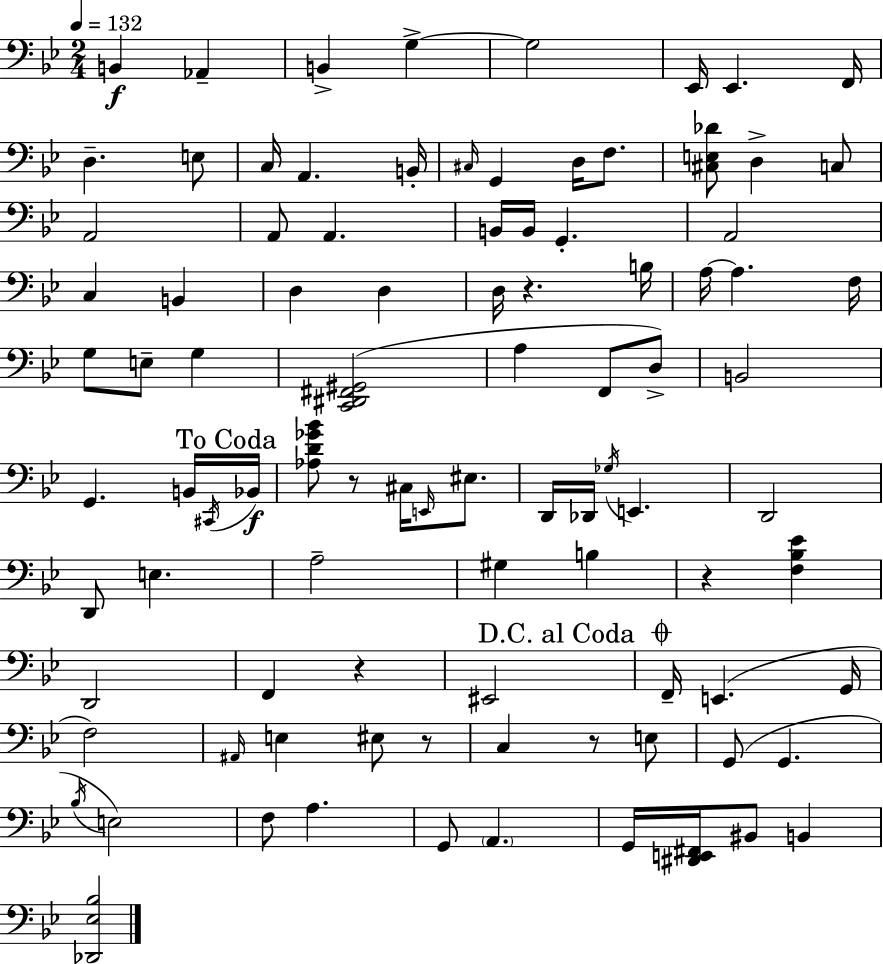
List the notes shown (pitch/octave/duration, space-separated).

B2/q Ab2/q B2/q G3/q G3/h Eb2/s Eb2/q. F2/s D3/q. E3/e C3/s A2/q. B2/s {C#3/s} G2/q D3/s F3/e. [C#3,E3,Db4]/e D3/q C3/e A2/h A2/e A2/q. B2/s B2/s G2/q. A2/h C3/q B2/q D3/q D3/q D3/s R/q. B3/s A3/s A3/q. F3/s G3/e E3/e G3/q [C2,D#2,F#2,G#2]/h A3/q F2/e D3/e B2/h G2/q. B2/s {C#2/s} Bb2/s [Ab3,D4,Gb4,Bb4]/e R/e C#3/s {E2/s} E#3/e. D2/s Db2/s {Gb3/s} E2/q. D2/h D2/e E3/q. A3/h G#3/q B3/q R/q [F3,Bb3,Eb4]/q D2/h F2/q R/q E#2/h F2/s E2/q. G2/s F3/h {A#2/s} E3/q E#3/e R/e C3/q R/e E3/e G2/e G2/q. {Bb3/s} E3/h F3/e A3/q. G2/e A2/q. G2/s [D#2,E2,F#2]/s B#2/e B2/q [Db2,Eb3,Bb3]/h